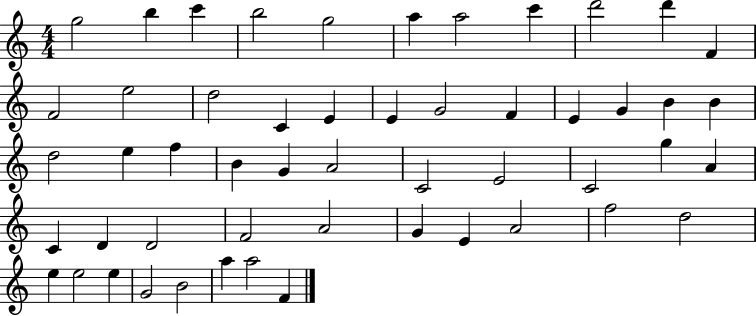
X:1
T:
M:4/4
L:1/8
K:C
g4 b2 c'2 | b4 g4 | a2 a4 c'2 | d'4 d'2 F2 |
F4 e4 | d4 C2 E2 | E2 G4 F2 | E2 G2 B2 B2 |
d4 e2 f2 | B2 G2 A4 | C4 E4 | C4 g2 A2 |
C2 D2 D4 | F4 A4 | G2 E2 A4 | f4 d4 |
e2 e4 e2 | G4 B4 | a2 a4 F2 |]